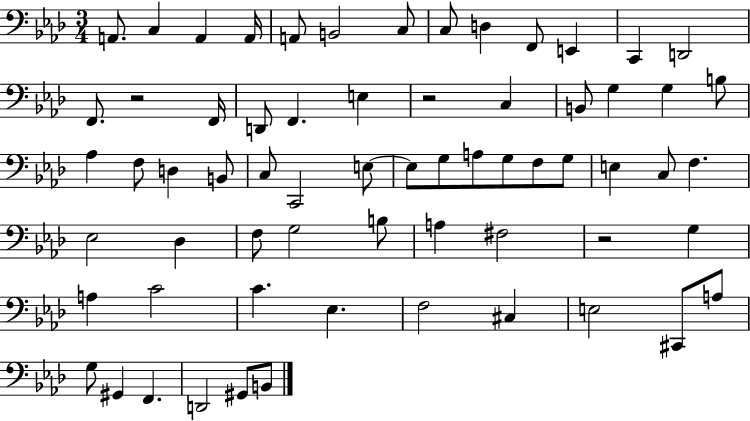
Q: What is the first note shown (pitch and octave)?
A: A2